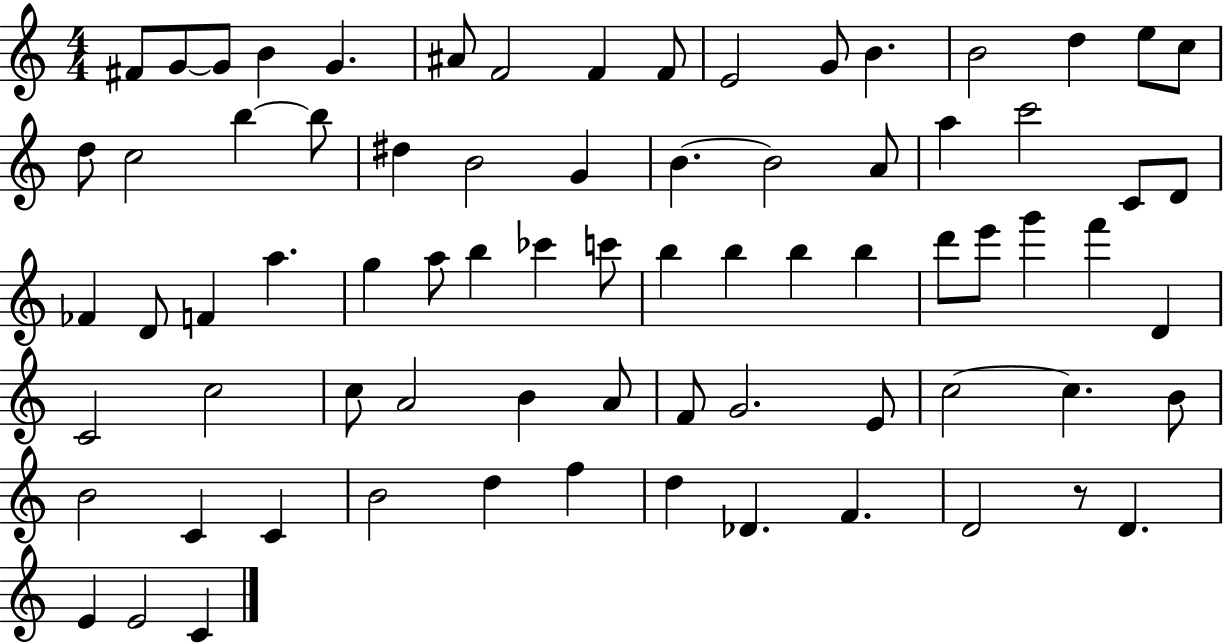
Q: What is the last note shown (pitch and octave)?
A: C4